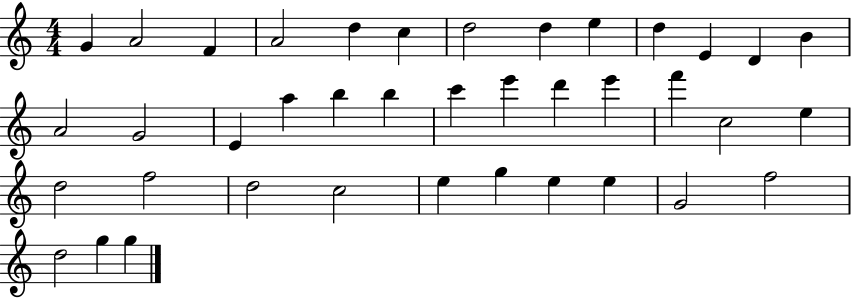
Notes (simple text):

G4/q A4/h F4/q A4/h D5/q C5/q D5/h D5/q E5/q D5/q E4/q D4/q B4/q A4/h G4/h E4/q A5/q B5/q B5/q C6/q E6/q D6/q E6/q F6/q C5/h E5/q D5/h F5/h D5/h C5/h E5/q G5/q E5/q E5/q G4/h F5/h D5/h G5/q G5/q